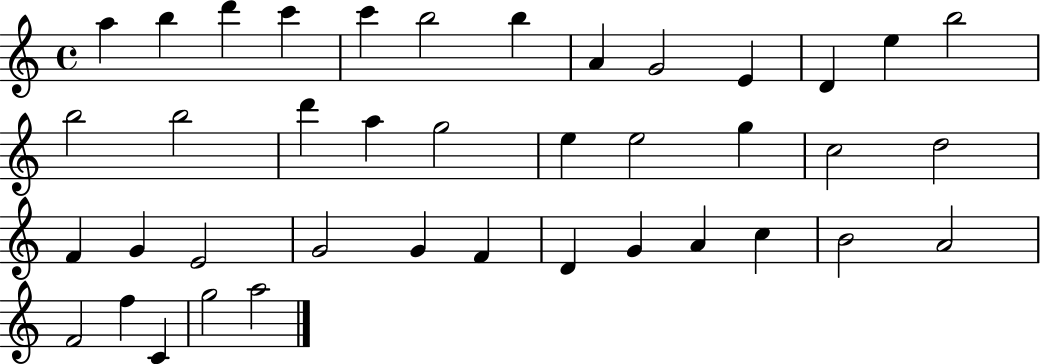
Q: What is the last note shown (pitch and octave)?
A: A5